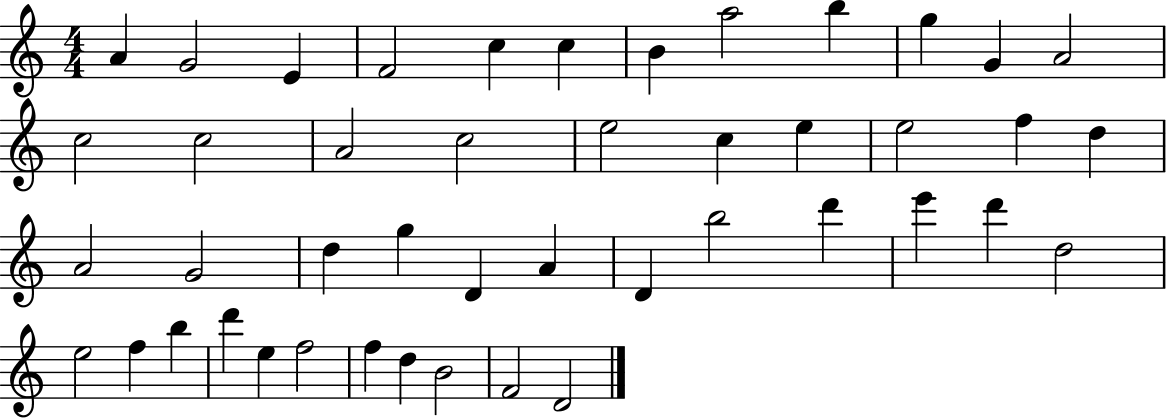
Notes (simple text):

A4/q G4/h E4/q F4/h C5/q C5/q B4/q A5/h B5/q G5/q G4/q A4/h C5/h C5/h A4/h C5/h E5/h C5/q E5/q E5/h F5/q D5/q A4/h G4/h D5/q G5/q D4/q A4/q D4/q B5/h D6/q E6/q D6/q D5/h E5/h F5/q B5/q D6/q E5/q F5/h F5/q D5/q B4/h F4/h D4/h